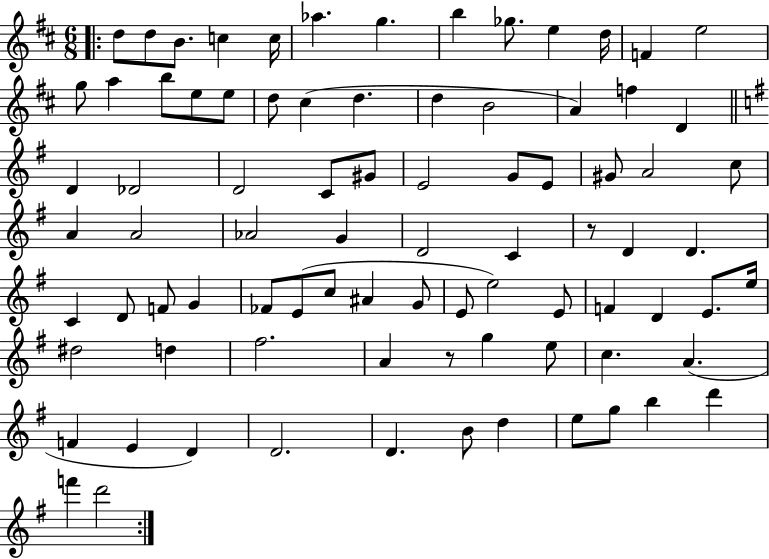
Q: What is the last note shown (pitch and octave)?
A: D6